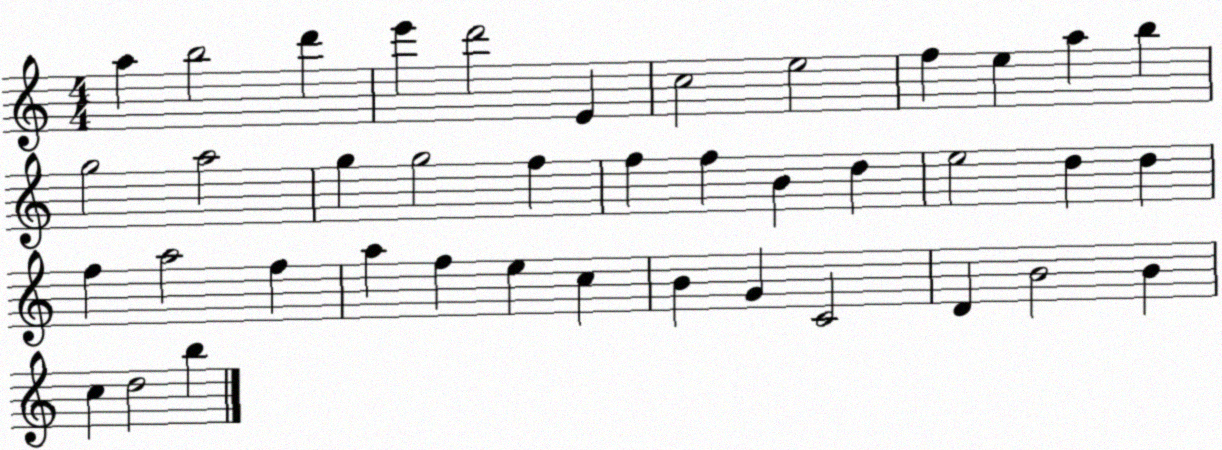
X:1
T:
M:4/4
L:1/8
K:C
a2 b4 d'2 | e'2 d'4 E2 | c4 e4 | f2 e2 a2 b2 |
g4 a4 | g2 g4 f2 | f2 f2 B2 d2 | e4 d2 d2 |
f2 a4 f2 | a2 f2 e2 c2 | B2 G2 C4 | D2 B4 B2 |
c2 d4 b2 |]